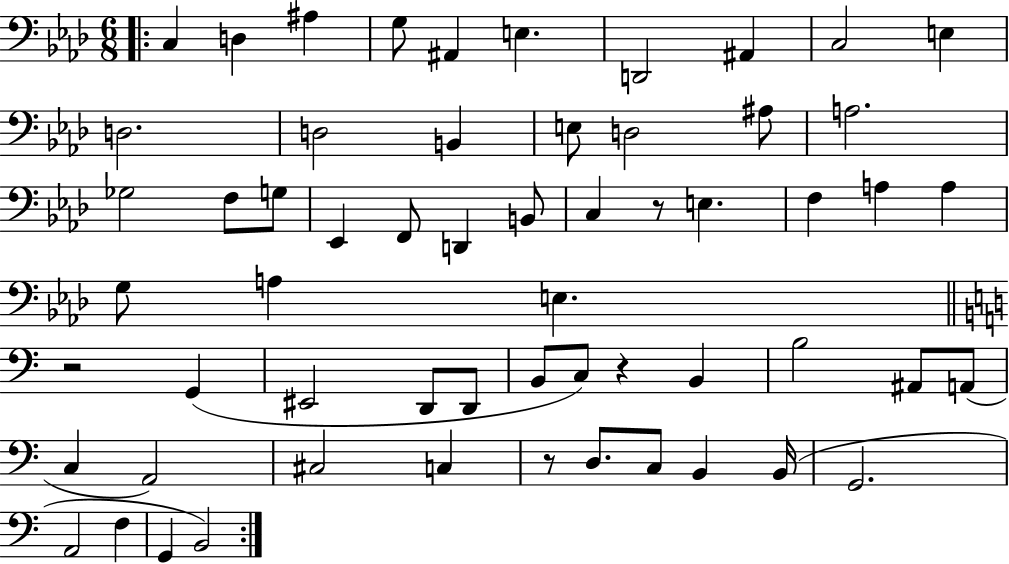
C3/q D3/q A#3/q G3/e A#2/q E3/q. D2/h A#2/q C3/h E3/q D3/h. D3/h B2/q E3/e D3/h A#3/e A3/h. Gb3/h F3/e G3/e Eb2/q F2/e D2/q B2/e C3/q R/e E3/q. F3/q A3/q A3/q G3/e A3/q E3/q. R/h G2/q E#2/h D2/e D2/e B2/e C3/e R/q B2/q B3/h A#2/e A2/e C3/q A2/h C#3/h C3/q R/e D3/e. C3/e B2/q B2/s G2/h. A2/h F3/q G2/q B2/h